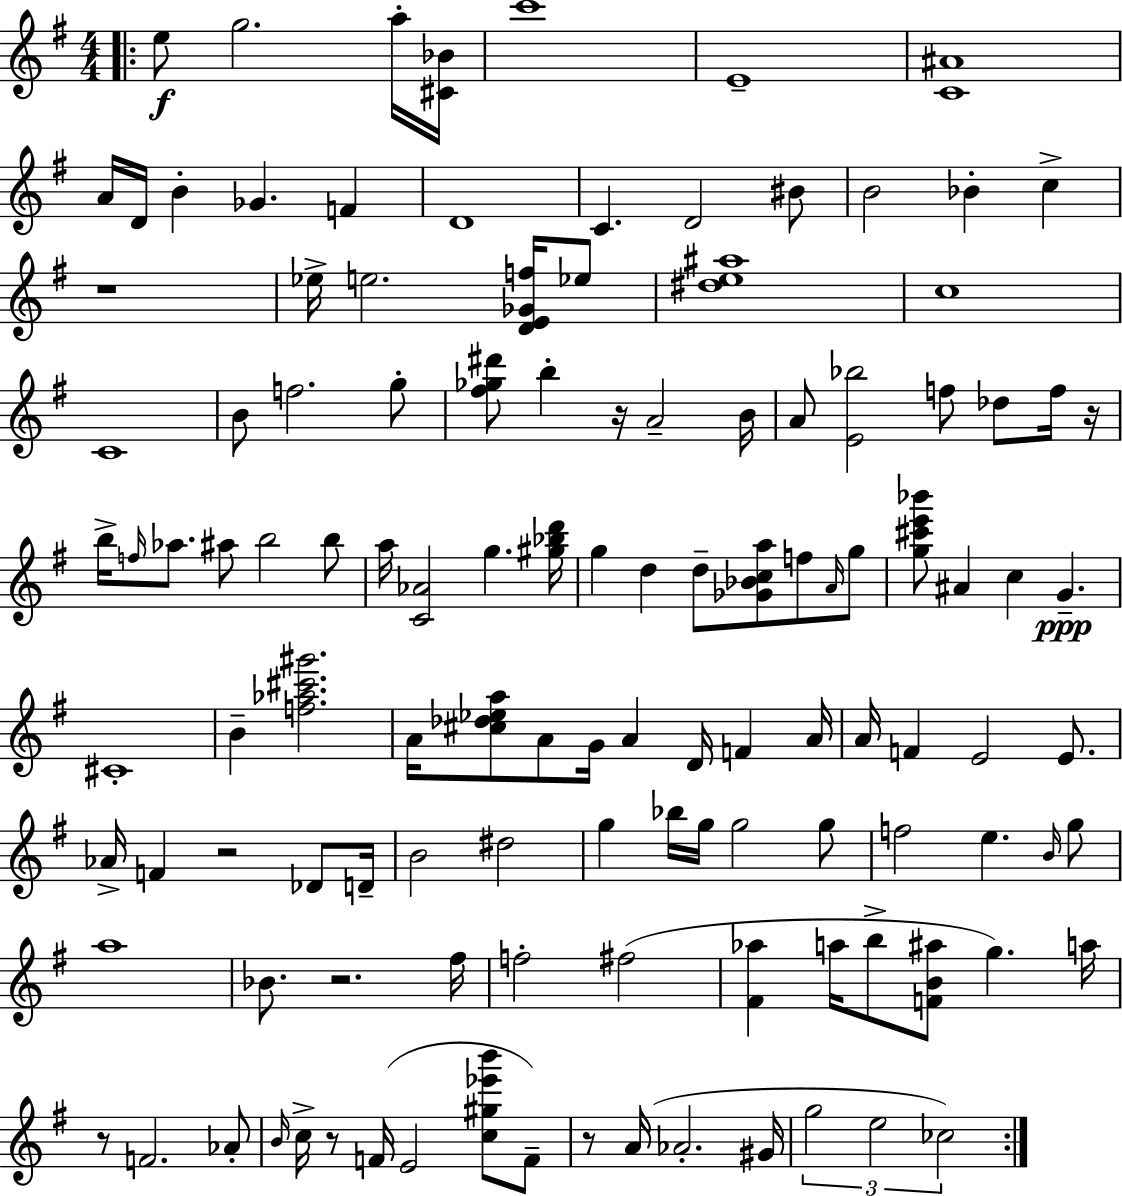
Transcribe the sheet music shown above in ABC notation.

X:1
T:
M:4/4
L:1/8
K:G
|: !f!e g6 .a/2 [^C_B]/2 | c'8 | !tenuto!E8 | [C^A]8 |
A/2 D/2 .B2 _G3 =F2 | D8 | C3 D4 ^B | B4 ._B2 !accent!c2 |
z8 | !accent!_e/2 =e6 [D=E_G=f]/2 _e | [^de^a]8 | c8 |
C8 | B =f6 .g | [f_g^d'] .b2 z/2 !tenuto!A4 B/2 | A [E_b]4 =f _d =f/2 z/2 |
!accent!b/2 {=f/2} _a3/2 ^a b4 b | a/2 [C_A]4 g3 [^g_bd']/2 | g2 d2 !tenuto!d [_G_Bca] =f {A/2} =g | [g^c'e'_b'] ^A2 =c2 !ppp!!tenuto!G3 |
.^C8 | !tenuto!B2 [=f_a^c'^g']6 | A/2 [^c_d_ea] A G/2 A2 =D/2 =F2 A/2 | A/2 =F2 E4 E3/2 |
!accent!_A/2 =F2 z4 _D !tenuto!=D/2 | B4 ^d4 | g2 _b/2 g/2 g4 g | =f4 e3 {B/2} g |
a8 | _B3/2 z6 f/2 | .=f4 (^f4 | [F_a]2 =a/2 !accent!b [=FB^a] g3) =a/2 |
z =F6 ._A | {B/2} !accent!c/2 z (=F/2 E4 [c^g_e'b'] !tenuto!=F) | z (A/2 ._A6 ^G/2 | (3g4 e4 _c4) :|